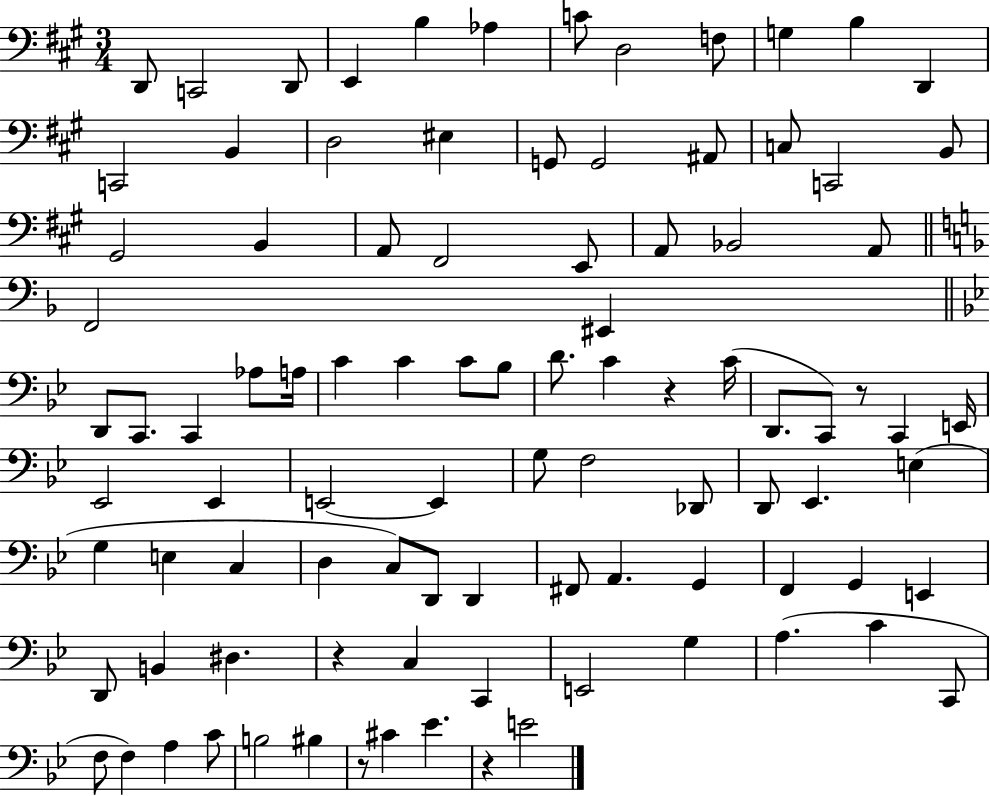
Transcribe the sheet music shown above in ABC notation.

X:1
T:
M:3/4
L:1/8
K:A clef=bass
D,, =C,,4 D,, | E,,2 B,2 _A,2 | =C D,4 =F, | =G,2 B,2 D,,2 |
=C,,4 B,,2 | D,4 ^E,2 | =G,, =G,,4 ^A,, | =C, =C,,4 B,, |
G,,4 B,,2 | A,, F,,4 E,, | A,, _B,,4 A,, ||
K:F clef=bass
F,,4 ^E,,2 ||
K:Gm clef=bass
D,, C,,3/2 C,,2 _A, =A,/2 | C2 C2 C B, | D3/2 C2 z2 (C/2 | D,,3/2 C,,) z C,,2 =E,,/2 |
E,,4 E,,2 | =E,,4- =E,,2 | G, F,4 _D,, | D,, E,,3 (=E,2 |
G,2 =E,2 C,2 | D,2 C,) D,, D,,2 | ^F,, A,,3 G,,2 | F,,2 G,,2 =E,,2 |
D,, =B,,2 ^D,3 | z2 C,2 C,,2 | =E,,4 G,2 | (A,3 C2 C,, |
F, F,2) A,2 C | =B,4 ^B,2 | z ^C2 E3 | z2 =E4 |]